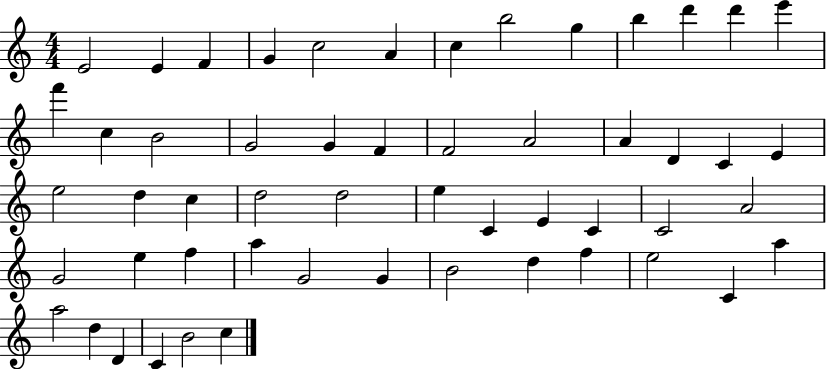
X:1
T:
M:4/4
L:1/8
K:C
E4 E2 F2 | G2 c4 A2 | c2 b4 g2 | b2 d'2 d'2 e'2 |
f'2 c2 B4 | G4 G2 F2 | F4 A4 | A2 D2 C2 E2 |
e4 d2 c2 | d4 d4 | e2 C2 E2 C2 | C4 A4 |
G4 e2 f2 | a2 G4 G2 | B4 d2 f2 | e4 C2 a2 |
a4 d2 D2 | C2 B4 c2 |]